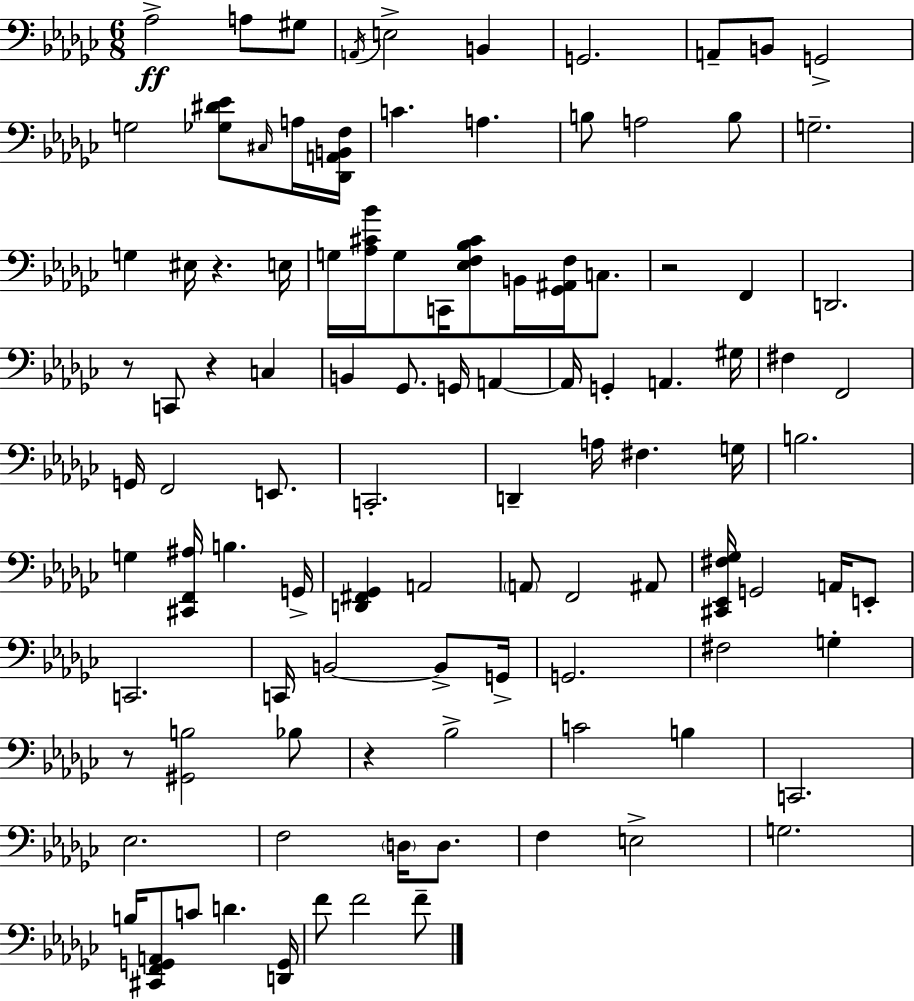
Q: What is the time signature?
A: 6/8